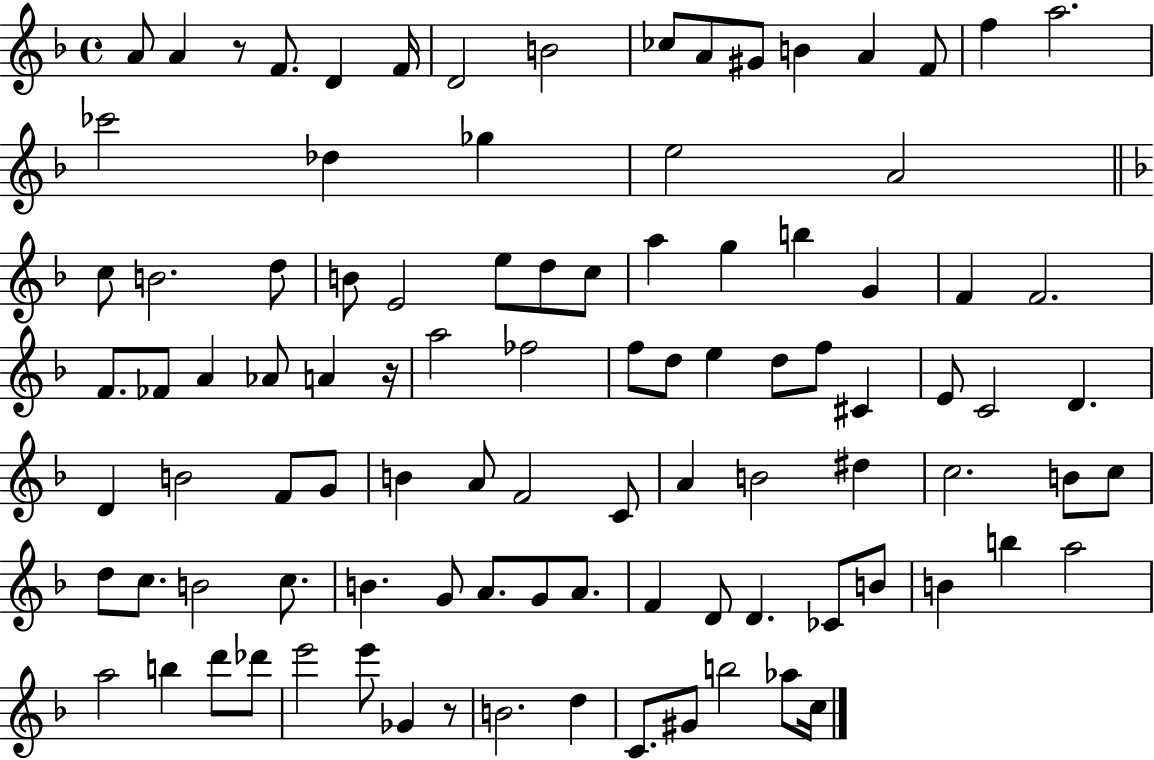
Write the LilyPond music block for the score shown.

{
  \clef treble
  \time 4/4
  \defaultTimeSignature
  \key f \major
  a'8 a'4 r8 f'8. d'4 f'16 | d'2 b'2 | ces''8 a'8 gis'8 b'4 a'4 f'8 | f''4 a''2. | \break ces'''2 des''4 ges''4 | e''2 a'2 | \bar "||" \break \key f \major c''8 b'2. d''8 | b'8 e'2 e''8 d''8 c''8 | a''4 g''4 b''4 g'4 | f'4 f'2. | \break f'8. fes'8 a'4 aes'8 a'4 r16 | a''2 fes''2 | f''8 d''8 e''4 d''8 f''8 cis'4 | e'8 c'2 d'4. | \break d'4 b'2 f'8 g'8 | b'4 a'8 f'2 c'8 | a'4 b'2 dis''4 | c''2. b'8 c''8 | \break d''8 c''8. b'2 c''8. | b'4. g'8 a'8. g'8 a'8. | f'4 d'8 d'4. ces'8 b'8 | b'4 b''4 a''2 | \break a''2 b''4 d'''8 des'''8 | e'''2 e'''8 ges'4 r8 | b'2. d''4 | c'8. gis'8 b''2 aes''8 c''16 | \break \bar "|."
}